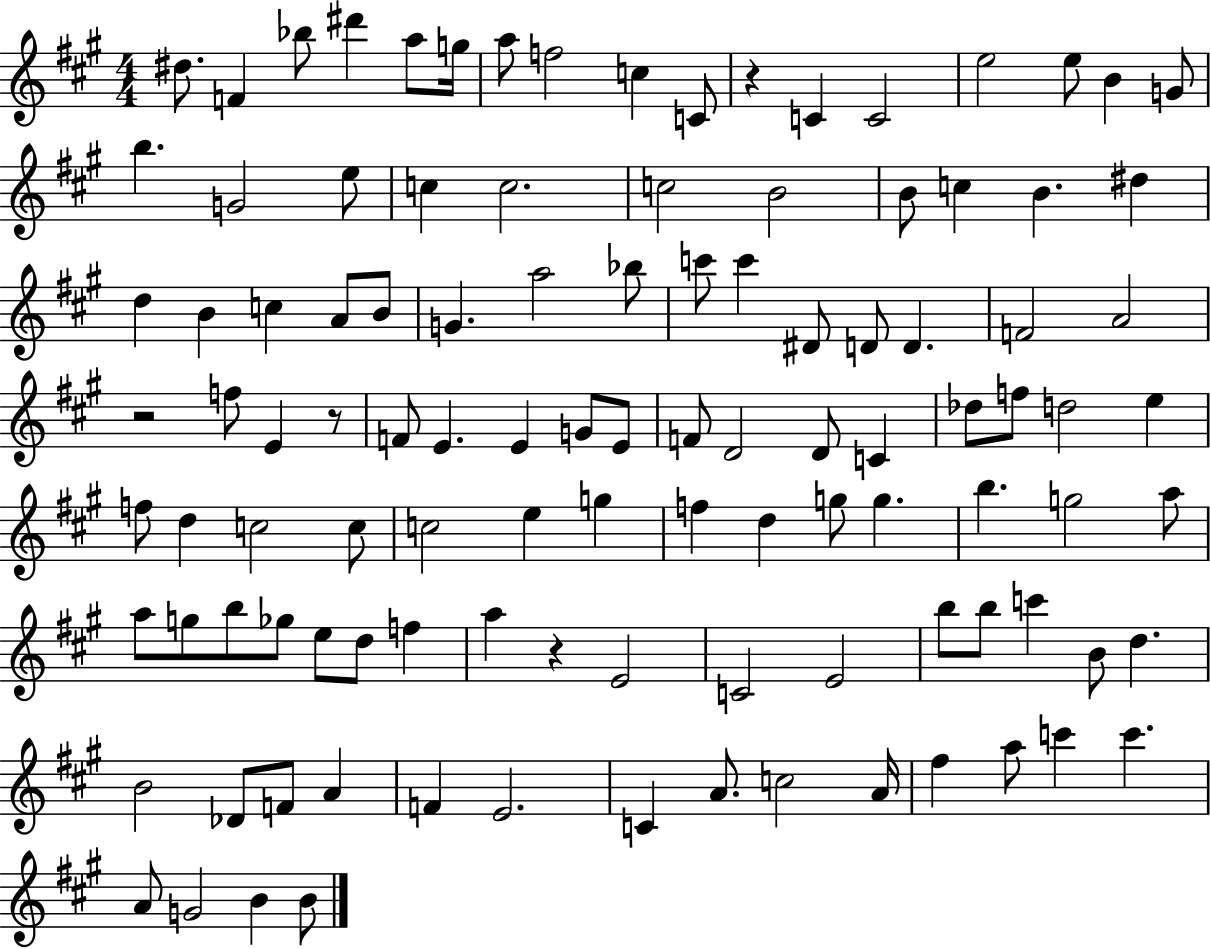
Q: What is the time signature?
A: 4/4